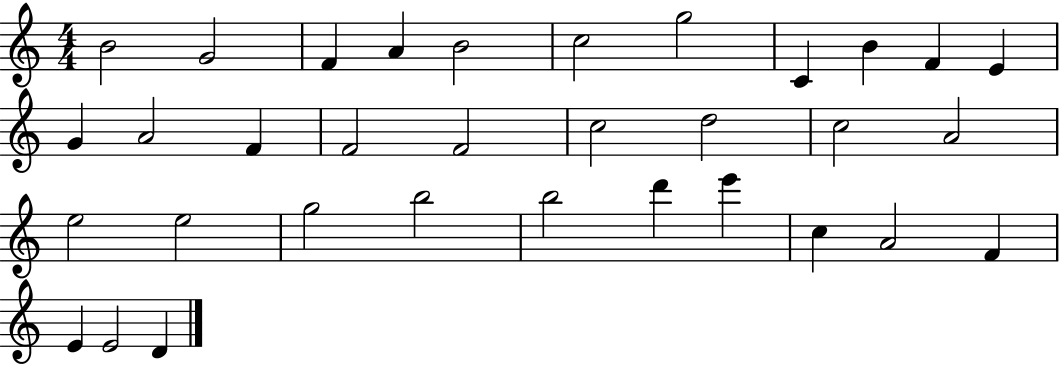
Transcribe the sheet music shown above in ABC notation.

X:1
T:
M:4/4
L:1/8
K:C
B4 G4 | F2 A2 B4 | c4 g4 | C2 B2 F2 E2 |
G2 A4 F2 | F4 F4 | c4 d4 | c4 A4 |
e4 e4 | g4 b4 | b4 d'2 e'2 | c2 A4 F2 |
E2 E4 D2 |]